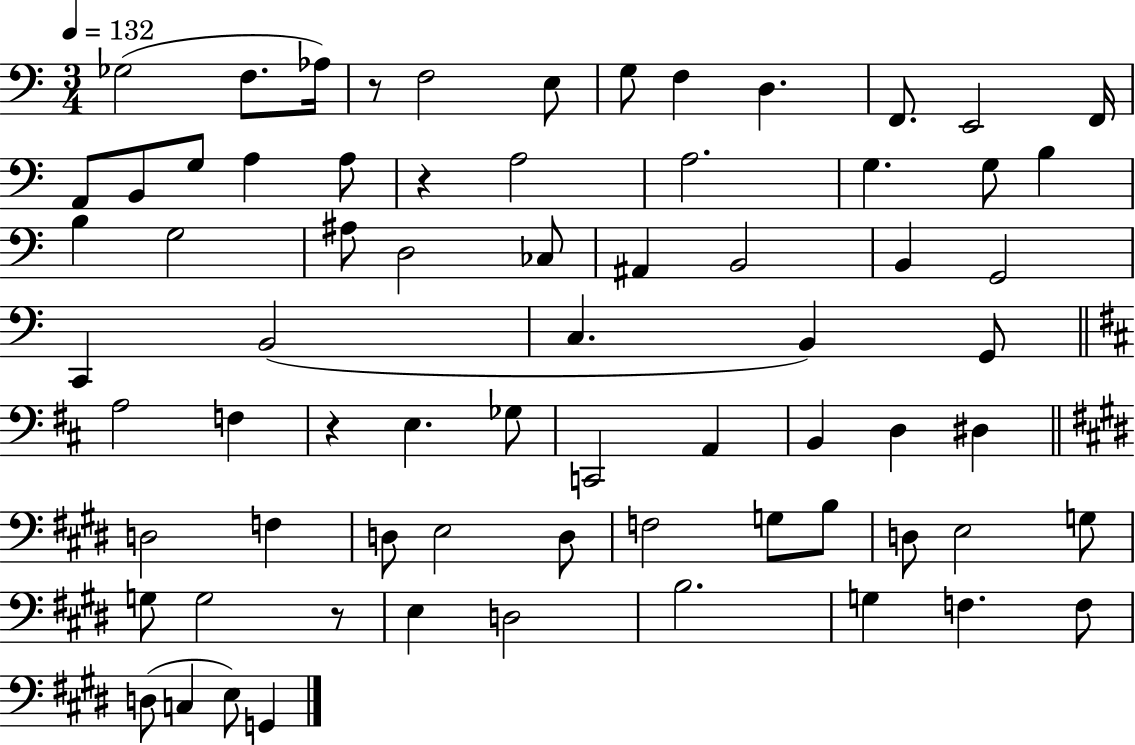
X:1
T:
M:3/4
L:1/8
Q:1/4=132
K:C clef=bass
(_G,4 F,3/2 _A,/2) | z F,4 E, | G, F,2 D,3 | F,,3/2 E,,4 F,,/2 |
A,, B,, G, A,2 A, | z2 A,4 | A,6 | G,3 G, B,2 |
B,2 G,4 | ^A, D,4 _C, | ^A,,2 B,,4 | B,,2 G,,4 |
C,,2 (B,,4 | C,3 B,,2) G,, ||
K:Bm clef=bass
A,4 =F,2 | z2 E,3 _G, | =C,,4 A,,2 | B,,2 D,2 ^D,2 ||
K:E clef=bass
=D,4 =F,2 | =D, E,4 =D, | =F,4 =G, B, | =D, E,4 =G, |
=G, =G,4 z | E,2 =D,4 | B,6 | =G,2 =F,3 =F, |
(=D, =C,2 E,) =G,,2 |]